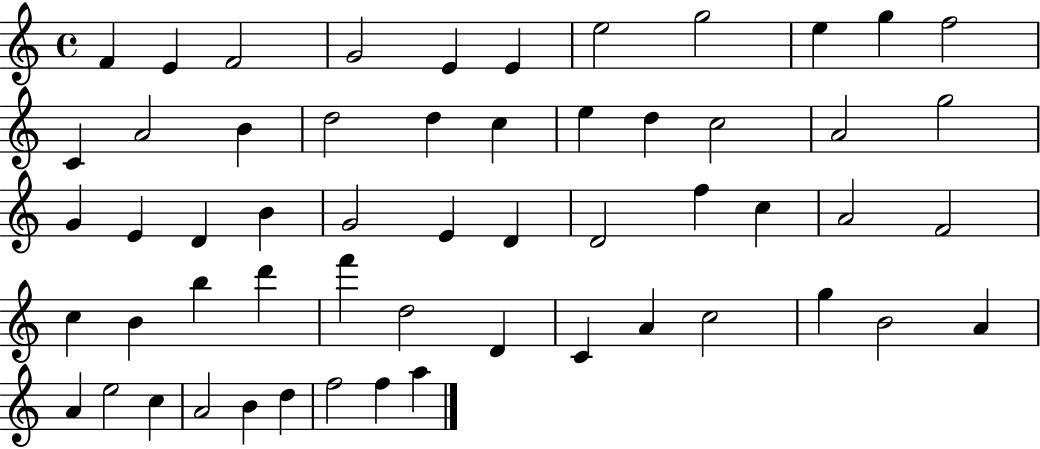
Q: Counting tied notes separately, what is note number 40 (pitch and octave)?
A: D5